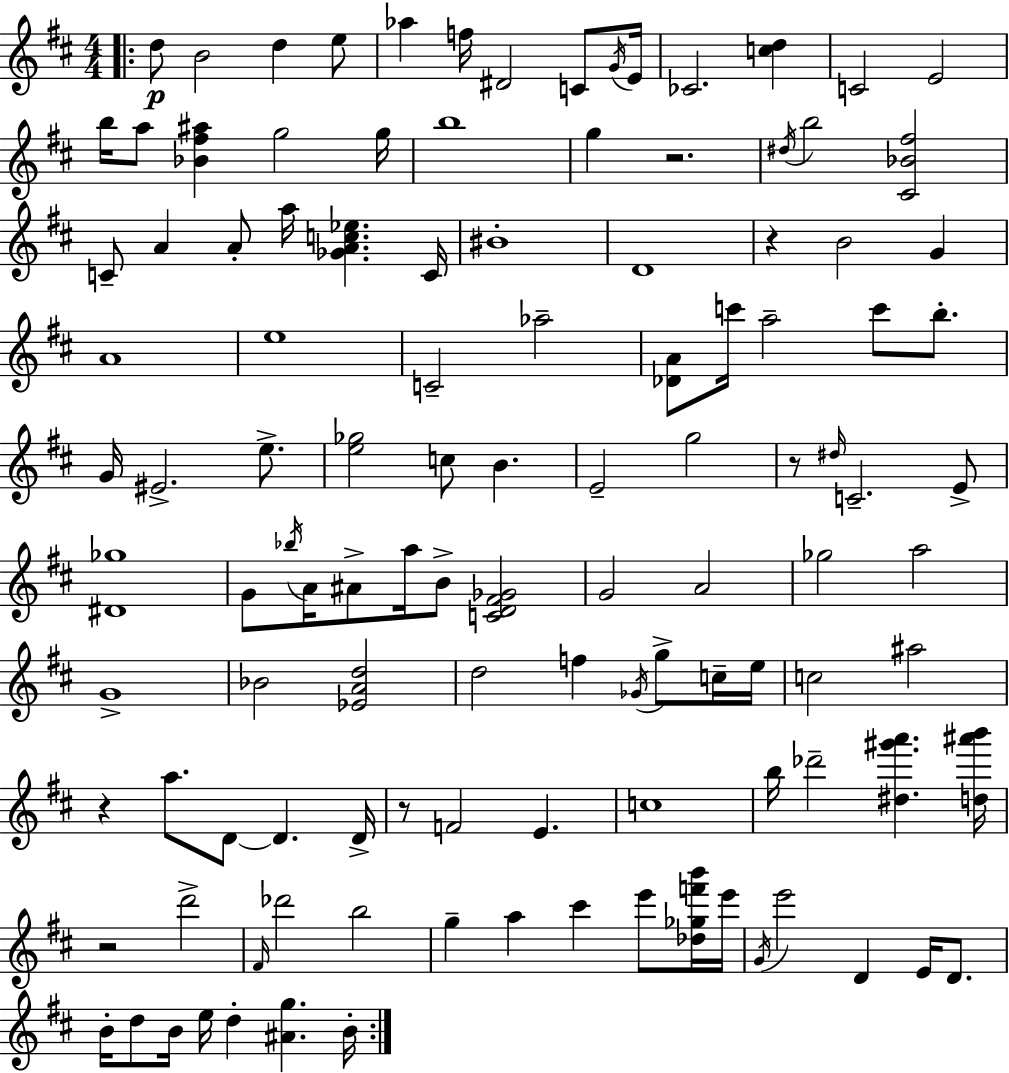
X:1
T:
M:4/4
L:1/8
K:D
|: !p!d B4 d2 e | _a2 =f/2 ^D4 =C {/G/2} E/2 | _C6 [=cd]2 | =C4 E4 |
b/2 a [_Bf^a]2 g4 g/2 | b8 | g2 z6 | {/^d/2} b4 [C_Bf]4 |
!tenuto!=C A2 .A a/2 [_GA=c_e]3 =C/2 | .^B8 | D8 | z2 B4 G2 |
A8 | e8 | !tenuto!=C4 !tenuto!_a4 | [_DA] =c'/2 !tenuto!a4 =c' .b3/2 |
G/2 !accent!^E6 !accent!=e3/2 | [e_g]4 =c B3 | !tenuto!E4 g4 | z {^d/2} !tenuto!=C6 !accent!E |
[^D_g]8 | G {/_b/2} A/2 !accent!^A =a/2 !accent!=B [=CDF_G]4 | G4 A4 | _g4 a4 |
!accent!G8 | _B4 [_EAd]4 | d4 =f2 {/_G/2} !accent!=g !tenuto!=c/2 e/2 | =c4 ^a4 |
z2 a3/2 D- D3 !accent!D/2 | z =F4 E3 | =c8 | b/2 !tenuto!_d'4 [^d^g'a']3 [=d^a'b']/2 |
z4 !accent!d'4 | {F/2} _d'4 b4 | !tenuto!g2 a2 c'2 e' [_d_g=f'b']/2 e'/2 | {/G/2} e'4 D2 E/2 D3/2 |
.B/2 d B/2 e/2 .d2 [^Ag]3 .B/2 :|